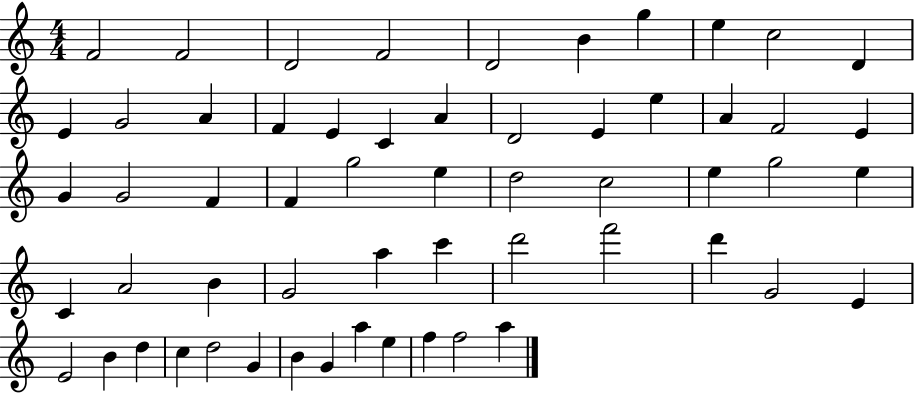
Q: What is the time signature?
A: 4/4